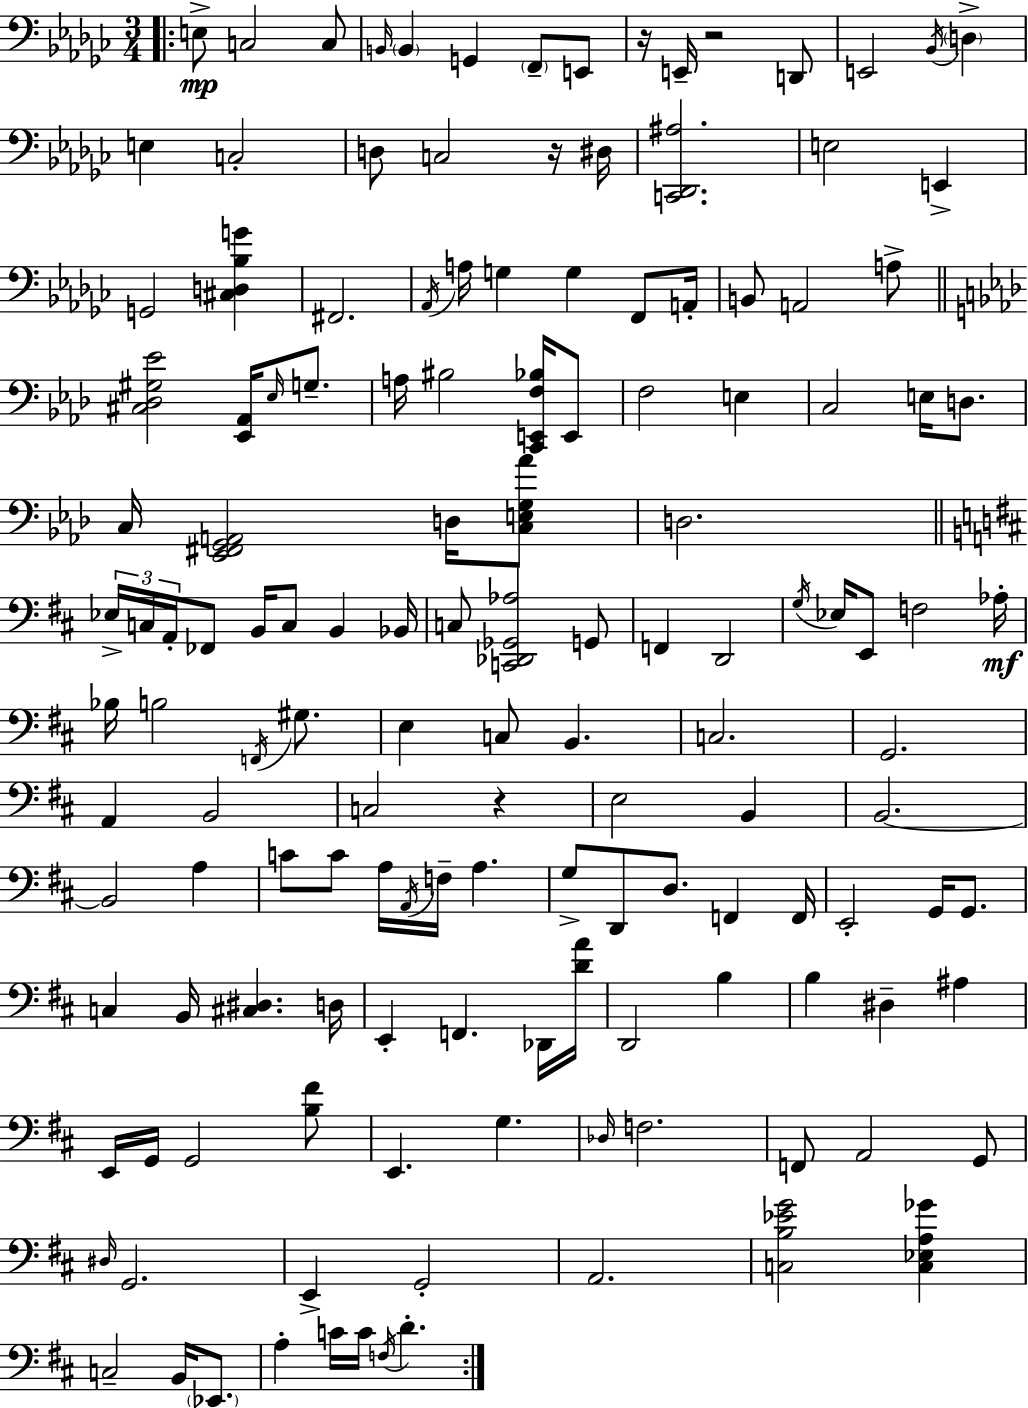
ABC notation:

X:1
T:
M:3/4
L:1/8
K:Ebm clef=bass
|: !mp!!accent!=E, =C,4 =C, | {=B,,/2} =B,,2 =G,,2 !tenuto!F,, =E,, | z/2 !tenuto!=E,,/2 z4 =D,, | =E,,4 {/B,,/2} !accent!=D,2 |
=E,2 .=C,4 | =D, =C,4 z/2 ^D,/2 | [=C,,D,,^A,]6 | =E,4 !accent!=E,,2 |
=G,,4 [^C,=D,B,=G]2 | ^F,,6 | {/A,,/2} =A,/2 =G,2 =G,2 F,, .=A,,/2 | =B,, =A,,4 !accent!=A, ||
K:Ab clef=bass
[^C,D,^G,E]4 [E,,A,,]/2 {E,/2} !tenuto!=G,3/2 | =A,/2 ^B,4 [C,,=E,,F,_B,]/2 =E,, | F,4 =E,2 | C,4 =E,/2 =D,3/2 |
C,/2 [E,,^F,,G,,=A,,]4 =D,/2 [C,=E,G,_A] | =D,6 ||
K:D clef=bass
(3!accent!_E,/2 =C,/2 .A,,/2 _F,, B,,/2 =C, B,,2 _B,,/2 | =C, [=C,,_D,,_G,,_A,]4 =G,, | =F,,2 D,,4 | {/G,/2} _E,/2 =E,, =F,4 !mf!._A,/2 |
_B,/2 =B,4 {/=F,,/2} ^G,3/2 | E,2 =C, B,,3 | =C,6 | G,,6 |
A,,2 B,,4 | =C,4 z2 | E,4 B,,2 | B,,6- |
B,,4 A,2 | =C =C A,/2 {/A,,/2} !tenuto!=F,/2 A,3 | !accent!G, D,, D,3/2 =F,,2 =F,,/2 | .E,,4 G,,/2 G,,3/2 |
=C,2 B,,/2 [^C,^D,]3 =D,/2 | .E,,2 =F,,3 _D,,/2 [=DA]/2 | D,,4 B,2 | B,2 !tenuto!^D,2 ^A,2 |
E,,/2 G,,/2 G,,4 [B,F] | E,,3 G,3 | {_D,/2} =F,6 | =F,, A,,4 G,, |
{^D,/2} G,,6 | !accent!E,,2 .G,,4 | A,,6 | [=C,B,_EG]4 [=C,_E,A,_G]2 |
!tenuto!=C,4 B,,/2 _E,,3/2 | .A,2 =C/2 =C/2 {/=F,/2} .D3 :|